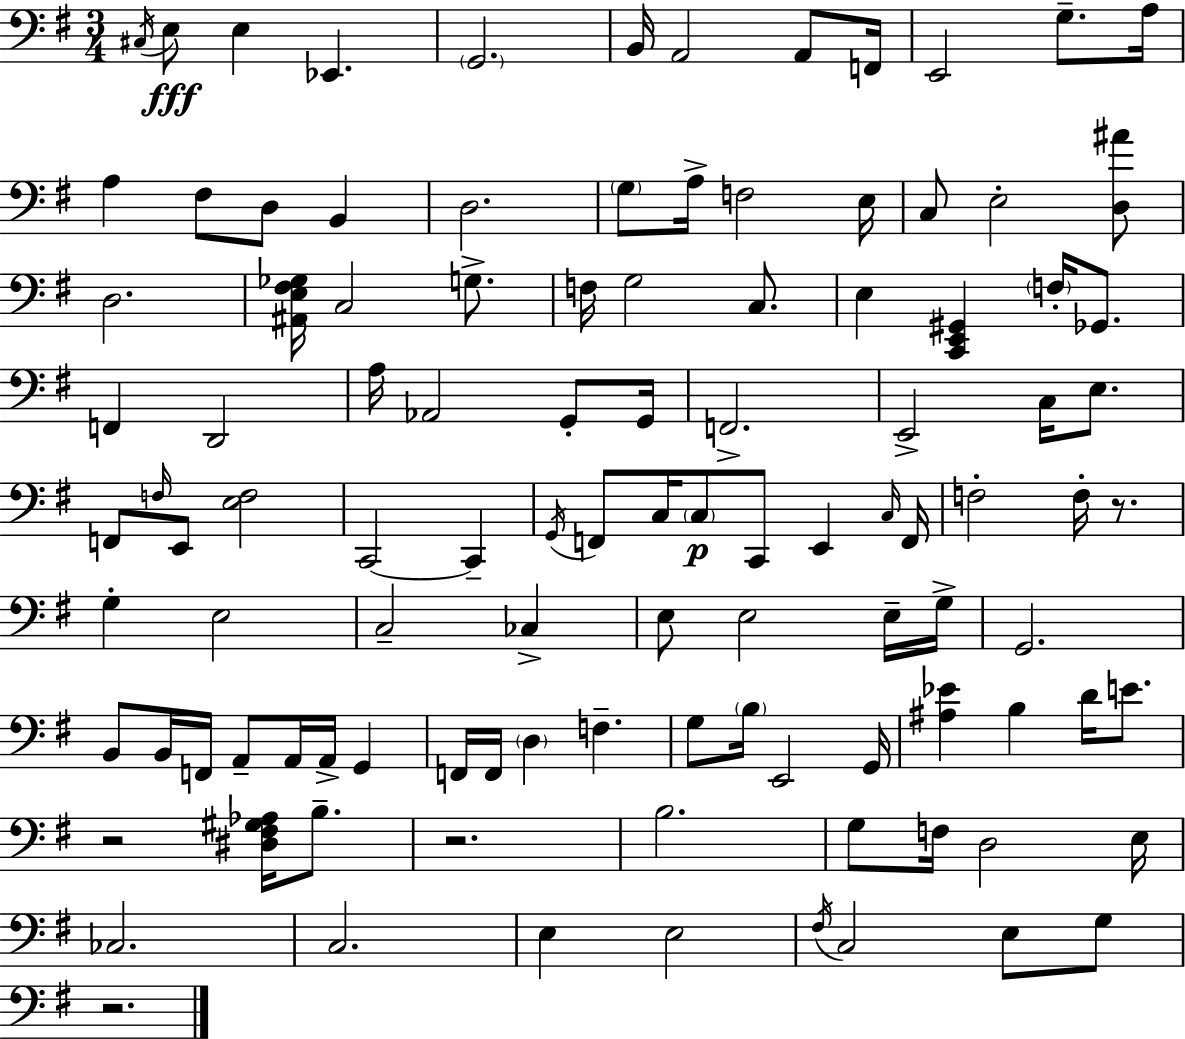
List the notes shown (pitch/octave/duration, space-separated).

{C#3/s} E3/e E3/q Eb2/q. G2/h. B2/s A2/h A2/e F2/s E2/h G3/e. A3/s A3/q F#3/e D3/e B2/q D3/h. G3/e A3/s F3/h E3/s C3/e E3/h [D3,A#4]/e D3/h. [A#2,E3,F#3,Gb3]/s C3/h G3/e. F3/s G3/h C3/e. E3/q [C2,E2,G#2]/q F3/s Gb2/e. F2/q D2/h A3/s Ab2/h G2/e G2/s F2/h. E2/h C3/s E3/e. F2/e {F3/s} E2/e [E3,F3]/h C2/h C2/q {G2/s} F2/e C3/s C3/e C2/e E2/q {C3/s} F2/s F3/h F3/s R/e. G3/q E3/h C3/h Cb3/q E3/e E3/h E3/s G3/s G2/h. B2/e B2/s F2/s A2/e A2/s A2/s G2/q F2/s F2/s D3/q F3/q. G3/e B3/s E2/h G2/s [A#3,Eb4]/q B3/q D4/s E4/e. R/h [D#3,F#3,G#3,Ab3]/s B3/e. R/h. B3/h. G3/e F3/s D3/h E3/s Cb3/h. C3/h. E3/q E3/h {F#3/s} C3/h E3/e G3/e R/h.